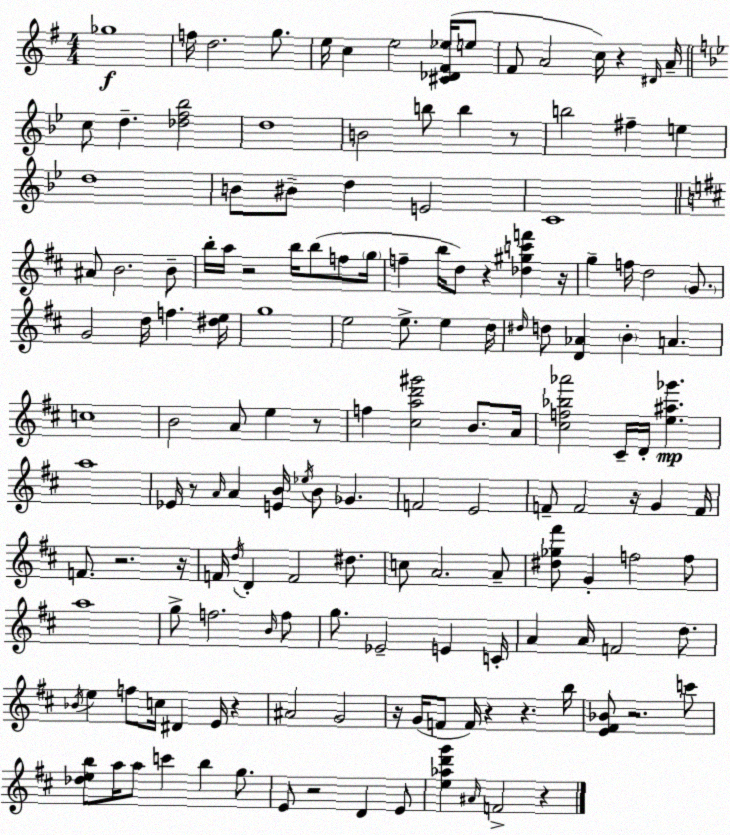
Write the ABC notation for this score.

X:1
T:
M:4/4
L:1/8
K:Em
!f!_g8 | =f/2 d6 g3/2 | e/2 c2 e4 ([^C_DF_e]/2 =e | F A4 c/2) z2 {^D/2} !tenuto!A/2 ||
K:Bb
c !tenuto!d3 [_dfb]4 | d8 | =B4 =b =b2 z | =b4 !tenuto!^f2 =e2 |
d8 | =B !tenuto!^B d2 =E4 | C8 ||
K:Bm
^A B6 !tenuto!B | .b/2 a/2 z4 b/2 (b =f g/2 | !tenuto!=f2 b/2 d) z2 [_d^g=c'=f']2 z/2 | !tenuto!g2 =f/2 d4 G3/2 |
G4 d/2 =f3 [^de]/2 | g8 | e4 !accent!e3/2 e2 d/2 | {^d/2} =d [=D_A]2 .B2 =A3 |
=c8 | B4 A e2 z | =f2 [cad'^g']4 B3/2 A/2 | [c=f_b_a']4 !tenuto!C/2 .D/2 !mp![e^a_g']3 |
a8 | _E/2 z {A/2} A2 [=EB]/2 {/_e/2} B _G3 | =F4 E4 | !tenuto!=F =F4 z/2 G2 =F/2 |
=F3/2 z6 z/2 | =F/2 {/d/2} .D2 =F4 ^d3/2 | =c A6 !tenuto!A | [^d_gf'] .=G2 =f4 =f |
a8 | !accent!g =f6 {B/2} =f | g3/2 !tenuto!_E4 =E2 .=C/2 | A2 A/2 =F4 d3/2 |
{/_B/2} e2 =f =c/2 ^D2 E/2 z2 | ^A4 G4 | z/2 (G/2 =F =F/2) z2 z3 b/2 | [EF_B] z6 =c' |
[_deb] a/2 a =c'2 b2 g3/2 | E z4 D2 E | [e_ad'g']2 {^A/2} !accent!=F4 z2 |]